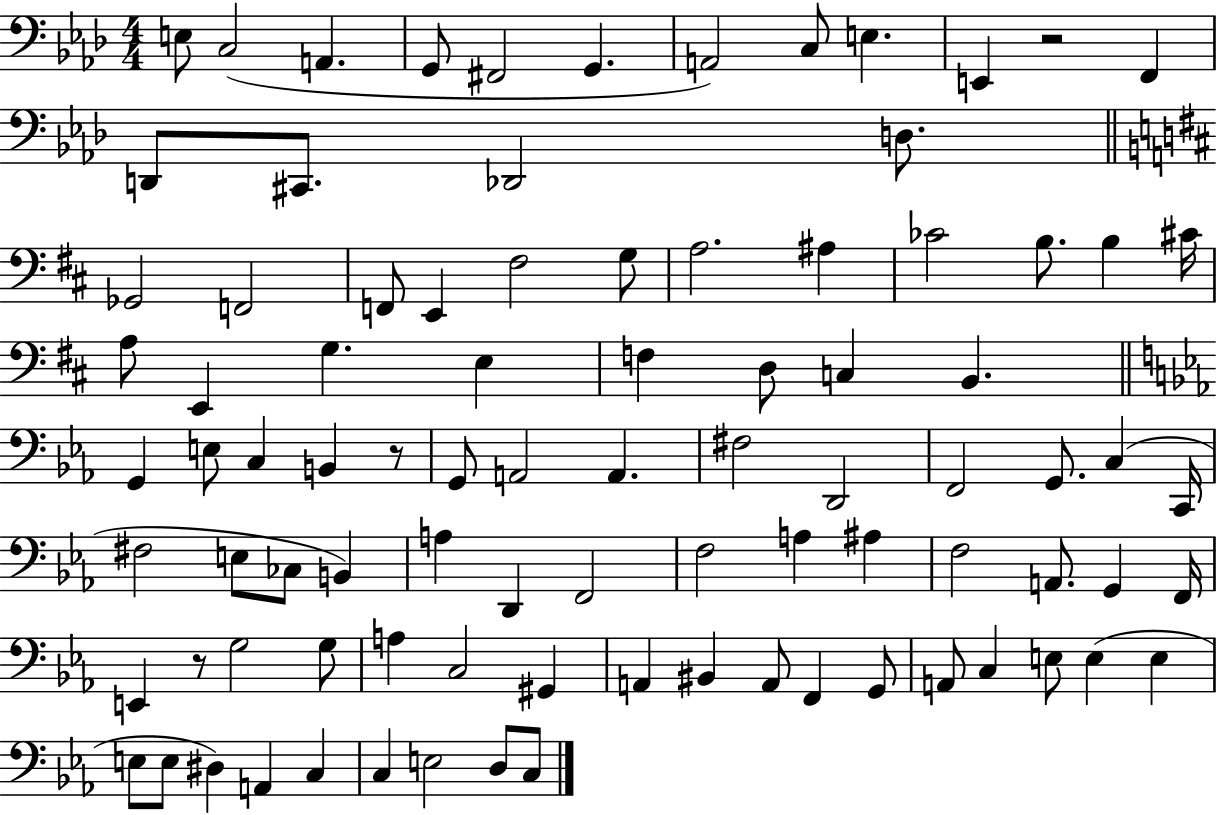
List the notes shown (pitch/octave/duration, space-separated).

E3/e C3/h A2/q. G2/e F#2/h G2/q. A2/h C3/e E3/q. E2/q R/h F2/q D2/e C#2/e. Db2/h D3/e. Gb2/h F2/h F2/e E2/q F#3/h G3/e A3/h. A#3/q Cb4/h B3/e. B3/q C#4/s A3/e E2/q G3/q. E3/q F3/q D3/e C3/q B2/q. G2/q E3/e C3/q B2/q R/e G2/e A2/h A2/q. F#3/h D2/h F2/h G2/e. C3/q C2/s F#3/h E3/e Cb3/e B2/q A3/q D2/q F2/h F3/h A3/q A#3/q F3/h A2/e. G2/q F2/s E2/q R/e G3/h G3/e A3/q C3/h G#2/q A2/q B#2/q A2/e F2/q G2/e A2/e C3/q E3/e E3/q E3/q E3/e E3/e D#3/q A2/q C3/q C3/q E3/h D3/e C3/e